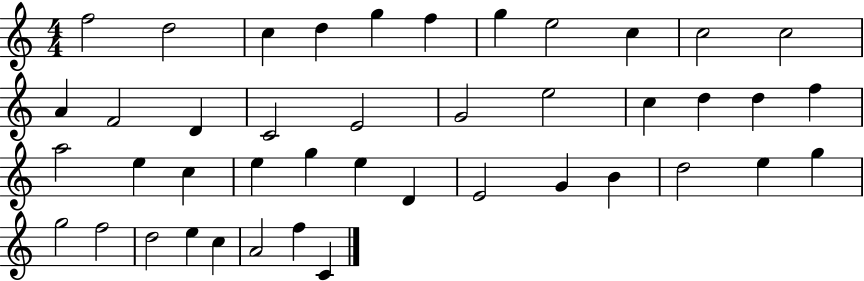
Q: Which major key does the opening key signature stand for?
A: C major